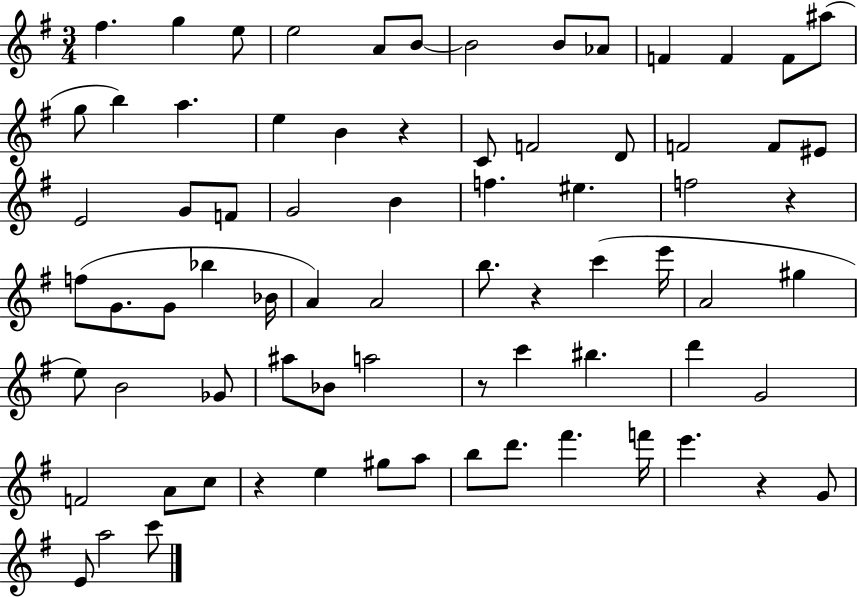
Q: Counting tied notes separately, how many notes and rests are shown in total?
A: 75